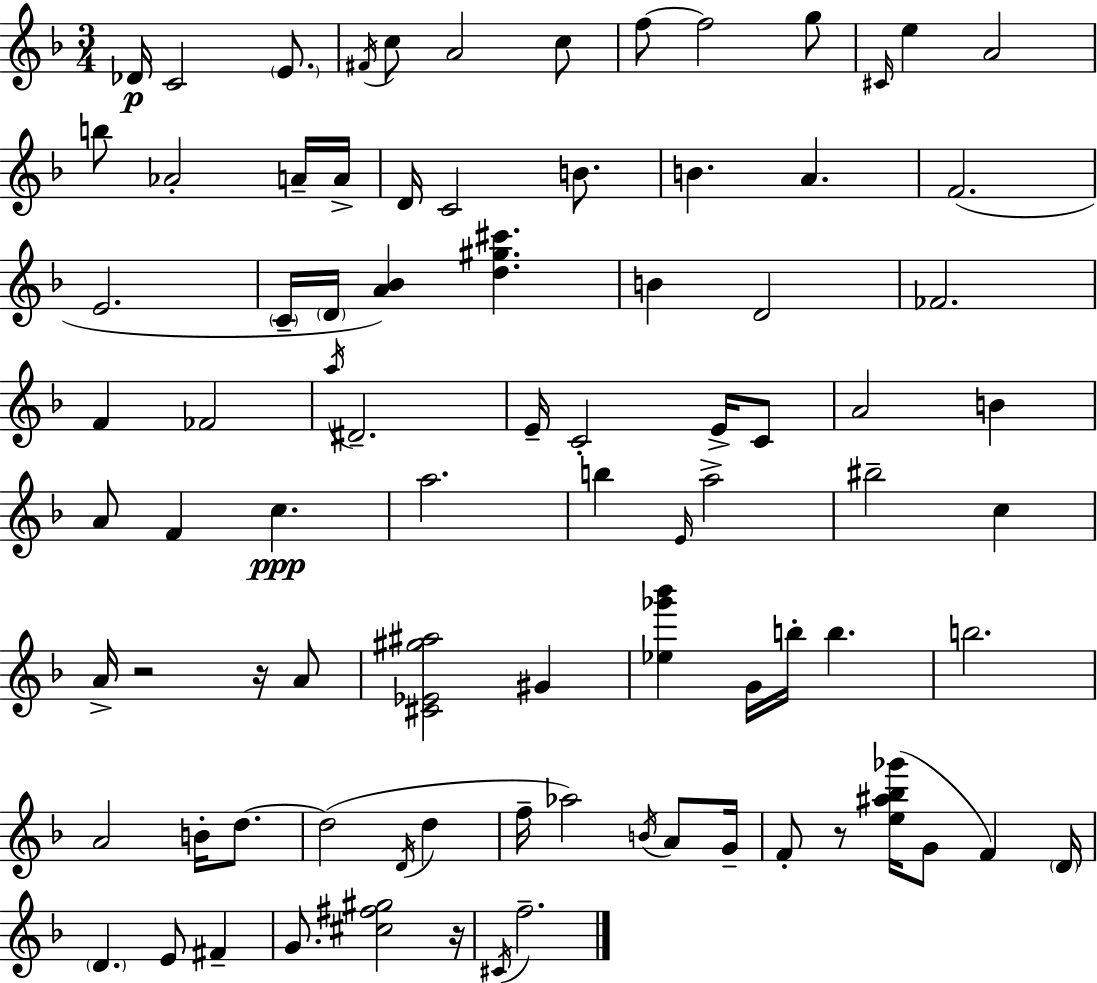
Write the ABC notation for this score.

X:1
T:
M:3/4
L:1/8
K:F
!p!_D/2 C4 E3/2 | {/^F/2} c A4 c | f- f4 g | {^C/2} e2 A4 |
=b ._A4 !tenuto!=A/2 !accent!=A/2 | D/2 C4 =B3/2 | =B3 A3 | (F6 |
E6 | !tenuto!C/2 D/2 [AB]2) [d^g^c']3 | =B2 D4 | _F6 |
F2 _F4 | {/a/2} !tenuto!^D6 | !tenuto!E/2 .C4 !accent!E/2 C | A4 =B2 |
A F2 !ppp!c3 | a6 | =b2 {E/2} !accent!a4 | !tenuto!^b4 c2 |
!accent!A/2 z4 z/2 A | [^C_E^g^a]4 ^G2 | [_e_g'b']2 =G/2 .=b/2 =b3 | =b6 |
A4 .=B/2 d3/2- | (d4 {/D/2} d2 | !tenuto!f/2 _a4) {/=B/2} =A !tenuto!G/2 | .F z ([e^ab_g']/2 =G F2) D/2 |
D3 E !tenuto!^F2 | G3/2 [^c^f^g]4 z/2 | {/^C/2} !tenuto!f6 |]